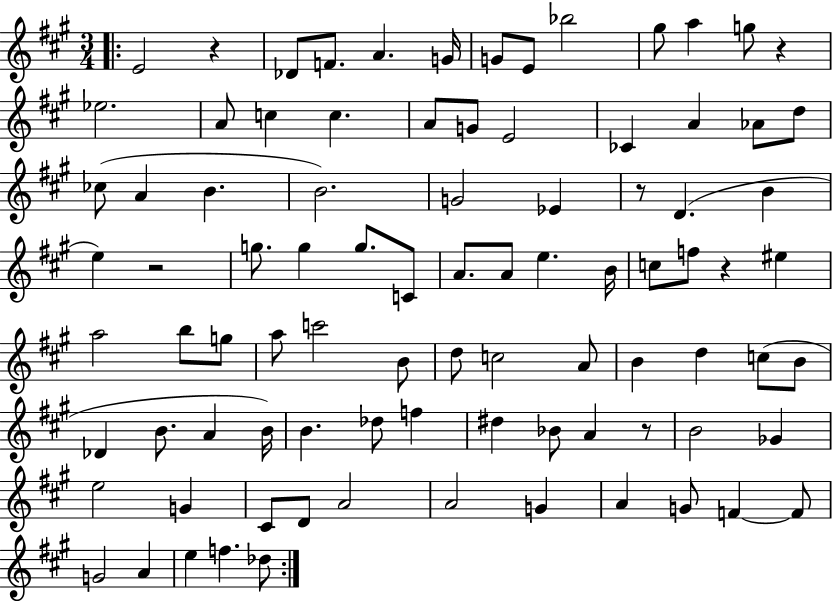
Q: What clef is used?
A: treble